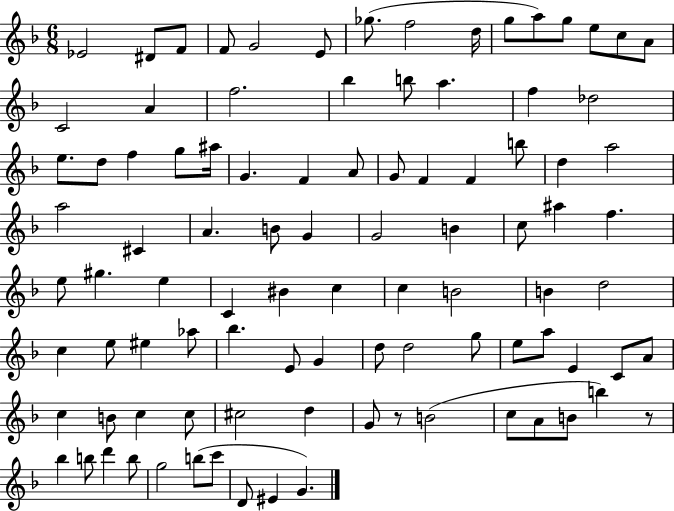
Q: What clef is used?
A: treble